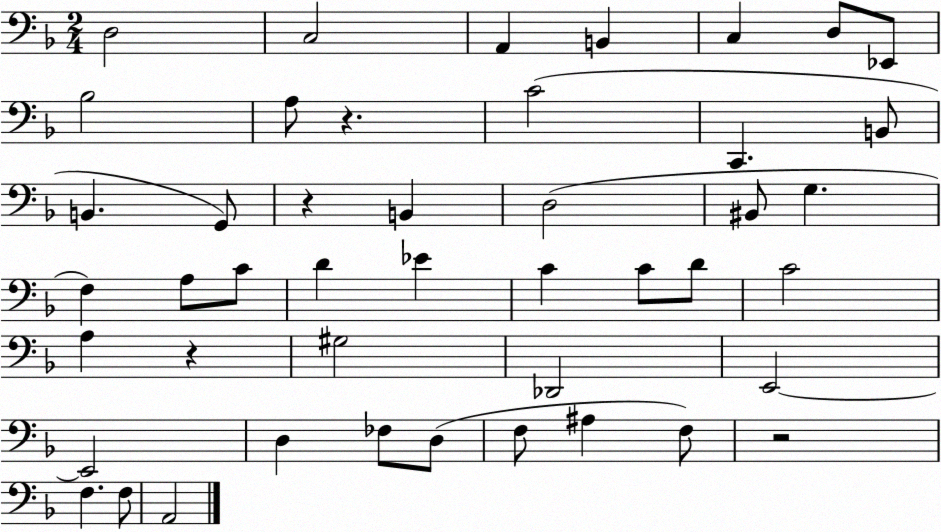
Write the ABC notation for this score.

X:1
T:
M:2/4
L:1/8
K:F clef=bass
D,4 | C,4 | A,,2 =B,,2 | C,2 D, _E,, |
B,4 | A, z3 | (C4 | C,,3 =B,, |
=B,,3 G,,) | z2 =B,,2 | (D,4 | ^B,, G,3 |
F,2) A, C | D2 _E2 | C2 C D | C4 |
A,2 z2 | ^G,4 | _D,,4 | E,,4- |
E,,4 | D,2 _F, (D, | F, ^A,2 F,) | z4 |
F,3 F, | A,,4 |]